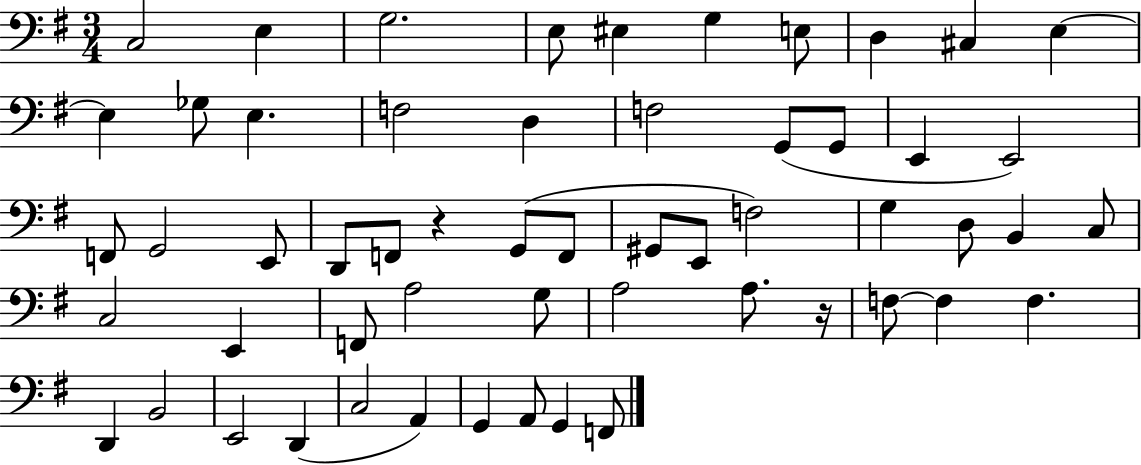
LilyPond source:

{
  \clef bass
  \numericTimeSignature
  \time 3/4
  \key g \major
  c2 e4 | g2. | e8 eis4 g4 e8 | d4 cis4 e4~ | \break e4 ges8 e4. | f2 d4 | f2 g,8( g,8 | e,4 e,2) | \break f,8 g,2 e,8 | d,8 f,8 r4 g,8( f,8 | gis,8 e,8 f2) | g4 d8 b,4 c8 | \break c2 e,4 | f,8 a2 g8 | a2 a8. r16 | f8~ f4 f4. | \break d,4 b,2 | e,2 d,4( | c2 a,4) | g,4 a,8 g,4 f,8 | \break \bar "|."
}